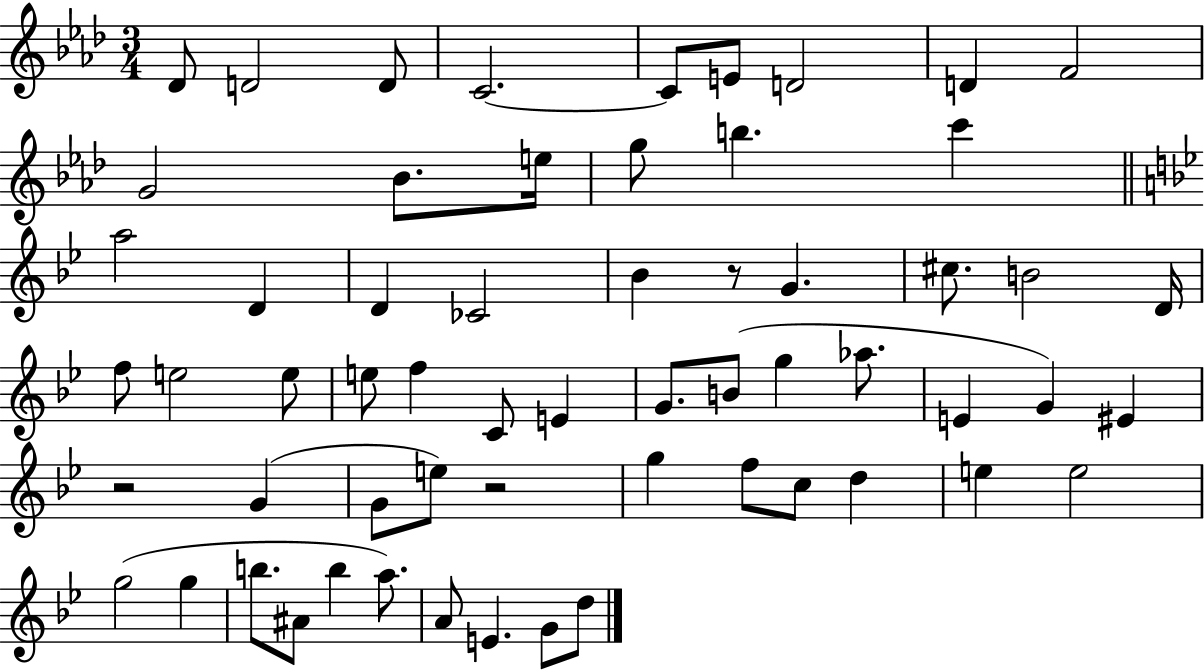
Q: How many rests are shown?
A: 3